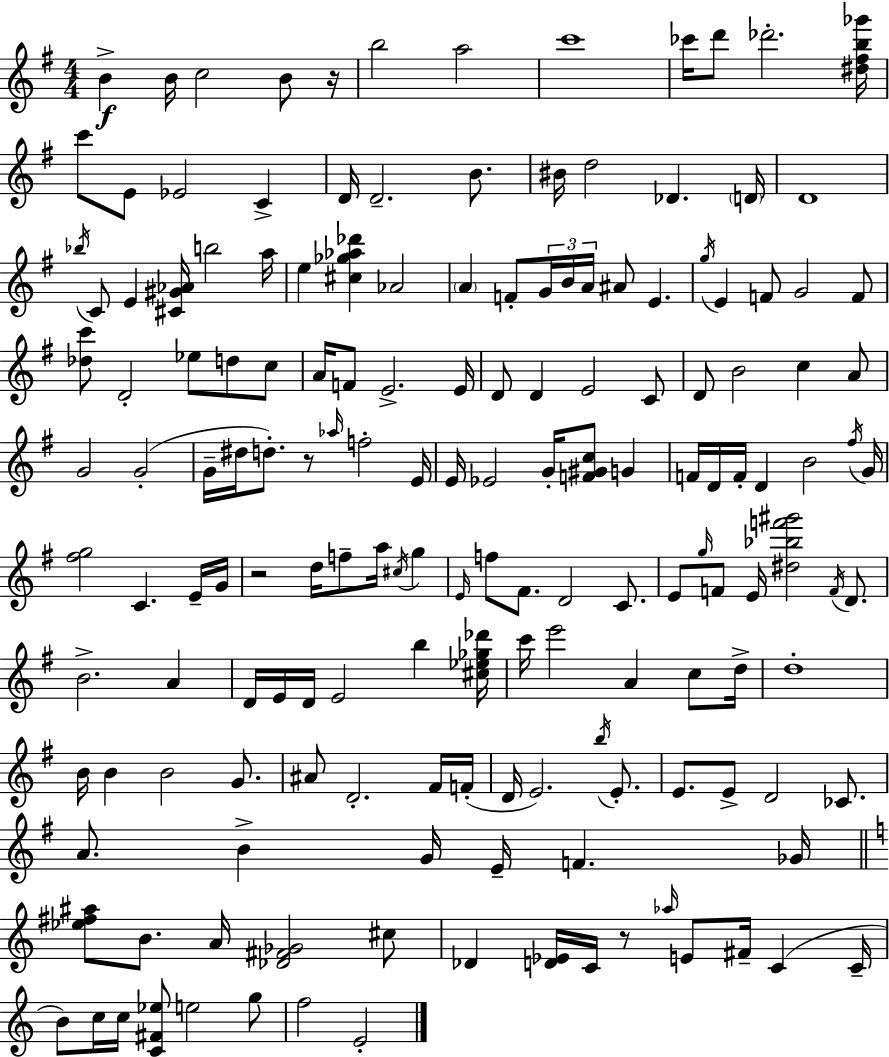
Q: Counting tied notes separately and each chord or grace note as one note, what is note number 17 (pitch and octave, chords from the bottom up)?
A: D4